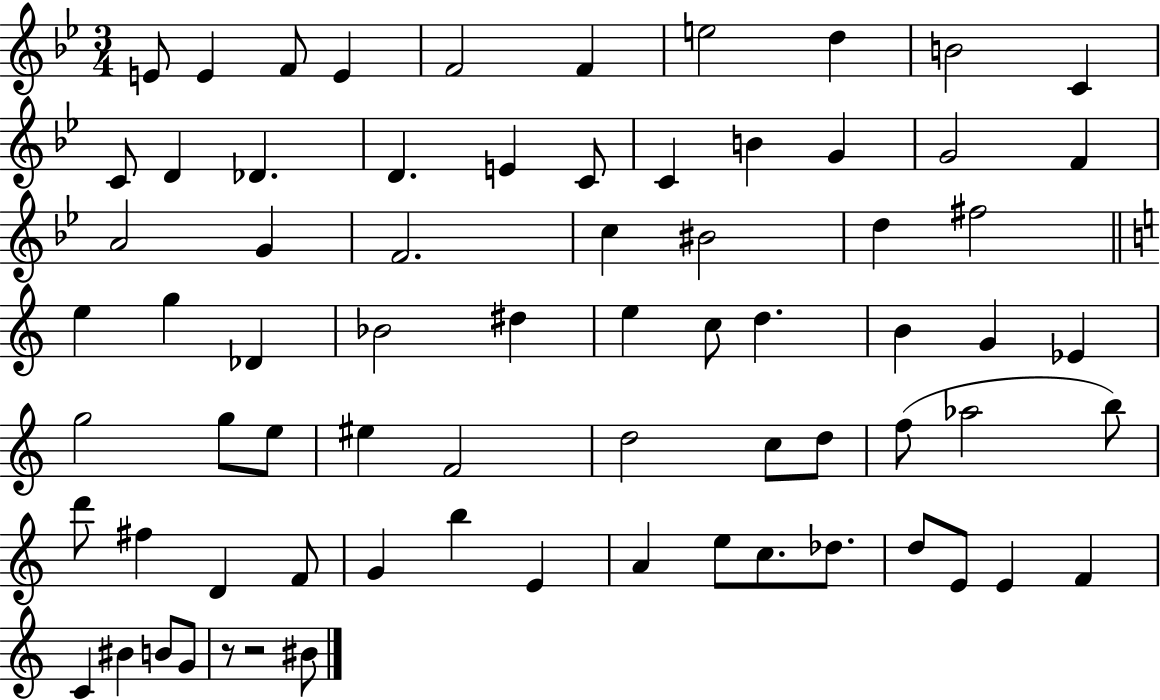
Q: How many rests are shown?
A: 2